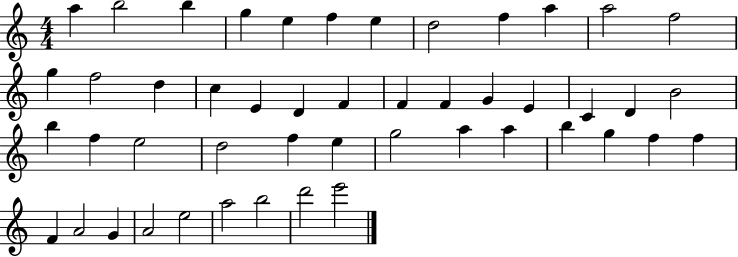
X:1
T:
M:4/4
L:1/8
K:C
a2 b4 b2 | g2 e2 f2 e2 | d4 f2 a2 | a4 f4 |
g2 f4 d2 | c2 E2 D2 F2 | F2 F2 G2 E2 | C2 D2 B4 |
b2 f2 e4 | d4 f2 e2 | g4 a2 a2 | b2 g2 f2 f2 |
F2 A4 G2 | A4 e4 | a4 b4 | d'4 e'4 |]